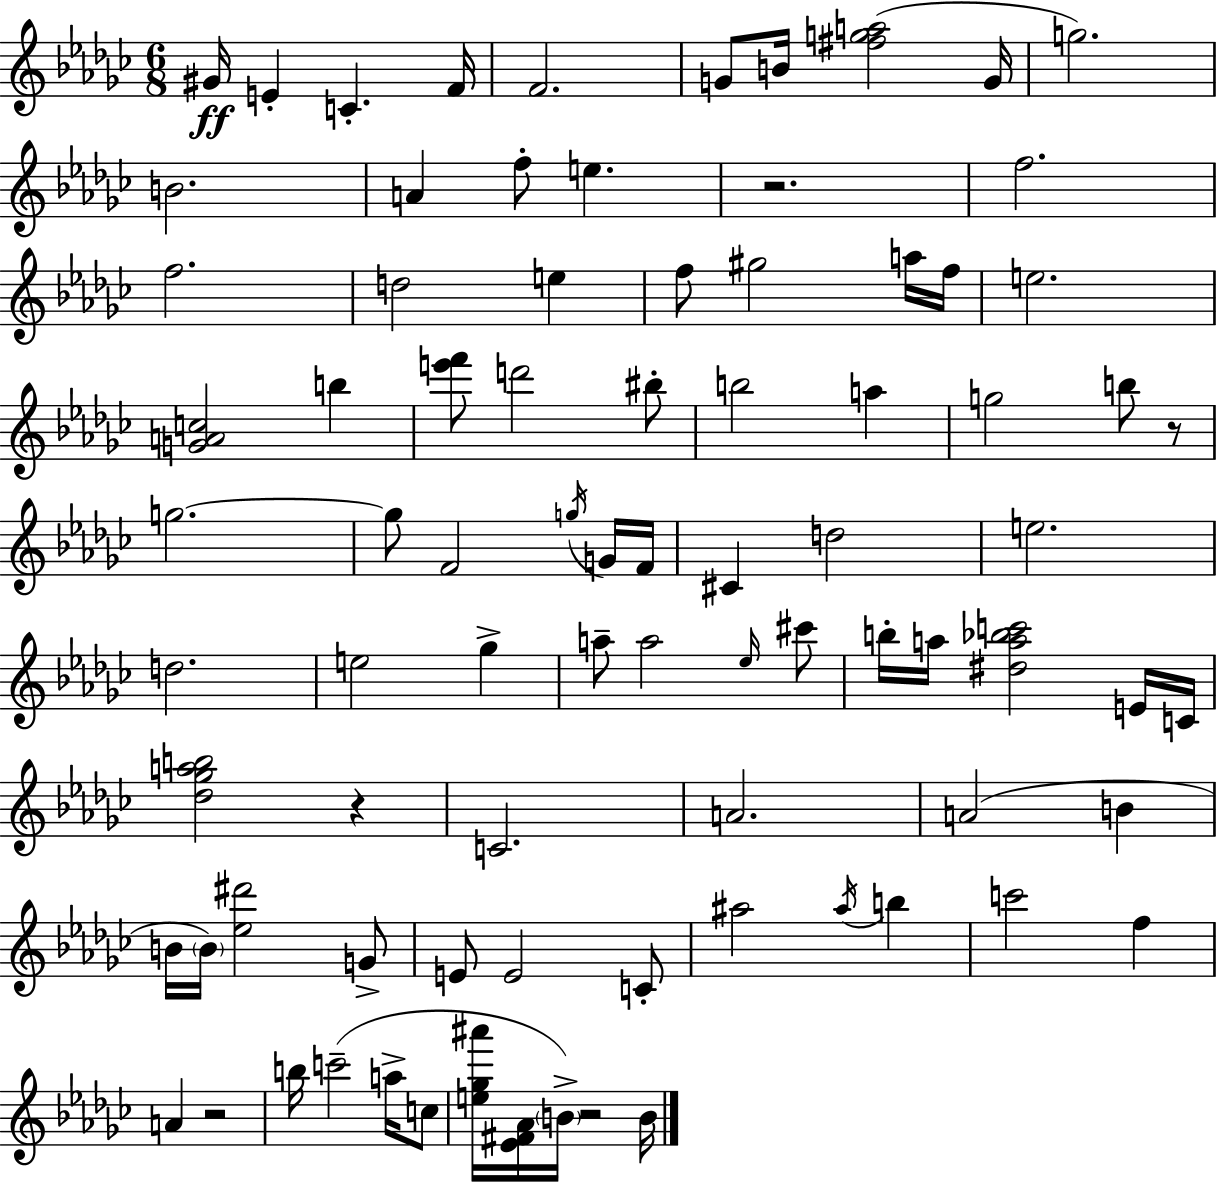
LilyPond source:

{
  \clef treble
  \numericTimeSignature
  \time 6/8
  \key ees \minor
  gis'16\ff e'4-. c'4.-. f'16 | f'2. | g'8 b'16 <fis'' g'' a''>2( g'16 | g''2.) | \break b'2. | a'4 f''8-. e''4. | r2. | f''2. | \break f''2. | d''2 e''4 | f''8 gis''2 a''16 f''16 | e''2. | \break <g' a' c''>2 b''4 | <e''' f'''>8 d'''2 bis''8-. | b''2 a''4 | g''2 b''8 r8 | \break g''2.~ | g''8 f'2 \acciaccatura { g''16 } g'16 f'16 | cis'4 d''2 | e''2. | \break d''2. | e''2 ges''4-> | a''8-- a''2 \grace { ees''16 } cis'''8 | b''16-. a''16 <dis'' a'' bes'' c'''>2 e'16 c'16 | \break <des'' ges'' a'' b''>2 r4 | c'2. | a'2. | a'2( b'4 | \break b'16 \parenthesize b'16) <ees'' dis'''>2 g'8-> | e'8 e'2 c'8-. | ais''2 \acciaccatura { ais''16 } b''4 | c'''2 f''4 | \break a'4 r2 | b''16 c'''2--( a''16-> c''8 | <e'' ges'' ais'''>16 <ees' fis' aes'>16 \parenthesize b'16->) r2 b'16 | \bar "|."
}